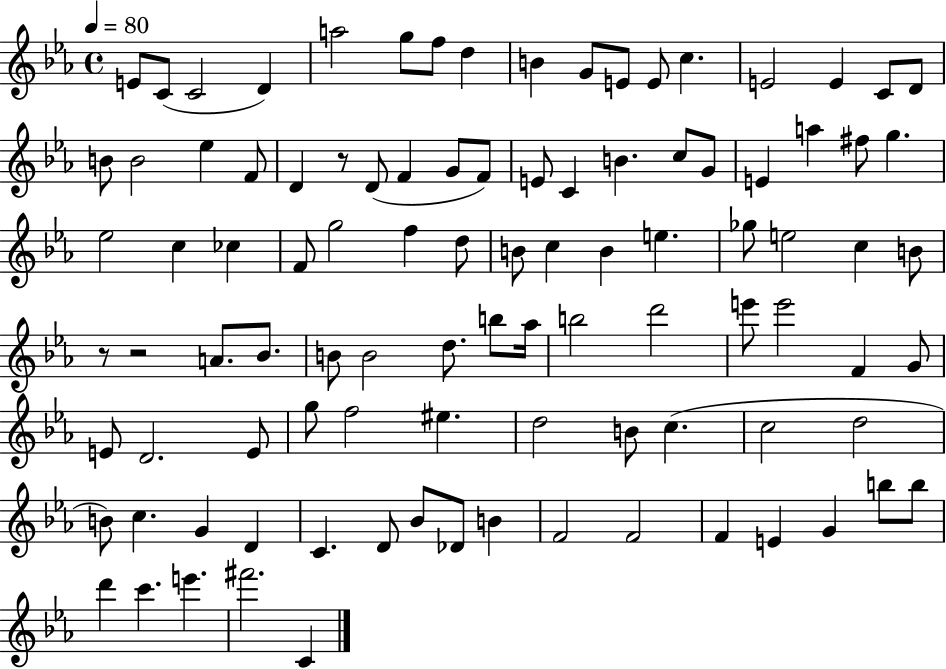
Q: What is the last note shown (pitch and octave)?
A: C4